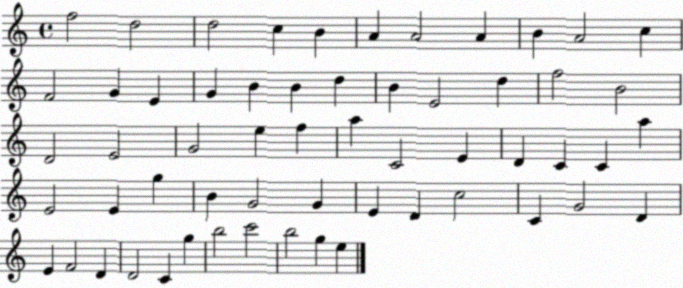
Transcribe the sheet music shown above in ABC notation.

X:1
T:
M:C
L:1/8
K:C
f4 d4 | d4 c2 B2 | A2 A4 A2 | B2 A4 c2 |
F4 G2 E2 | G2 B2 B2 d2 | B2 E4 d2 | f4 B4 |
D4 E4 | G4 e2 f2 | a2 C4 E2 | D2 C2 C2 a2 |
E4 E2 g2 | B2 G4 G2 | E2 D2 c4 | C2 G4 D2 |
E2 F4 D2 | D4 C2 g2 | b4 c'4 | b4 g2 e2 |]